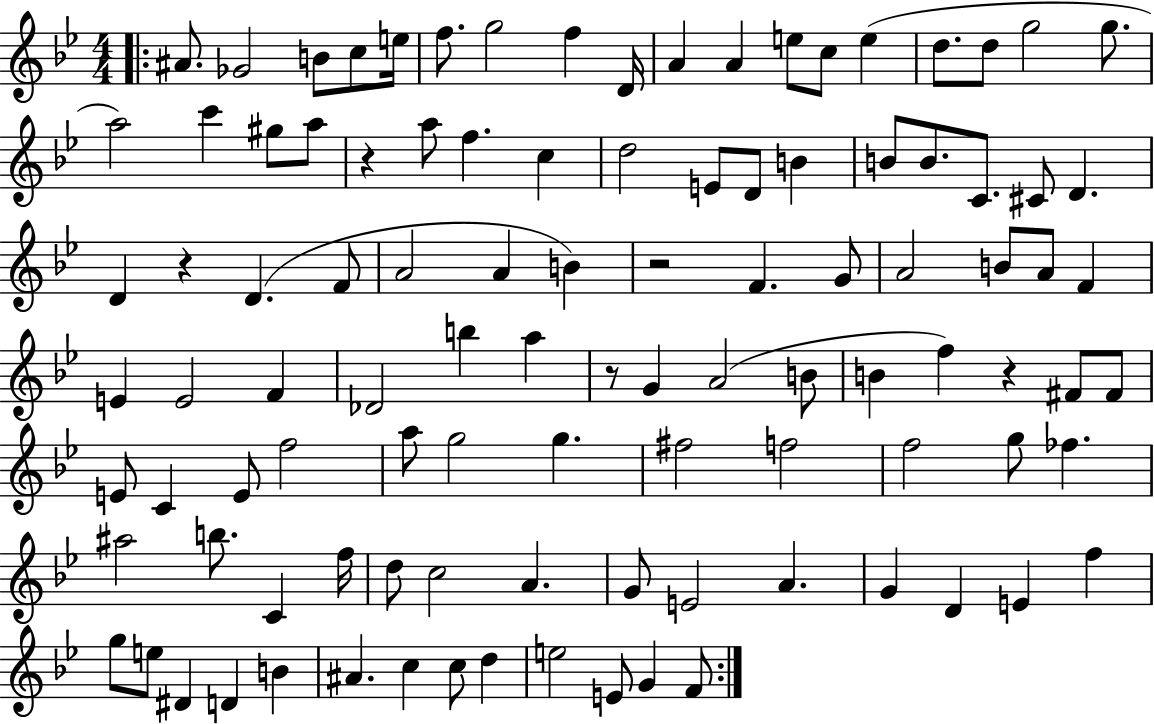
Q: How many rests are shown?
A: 5